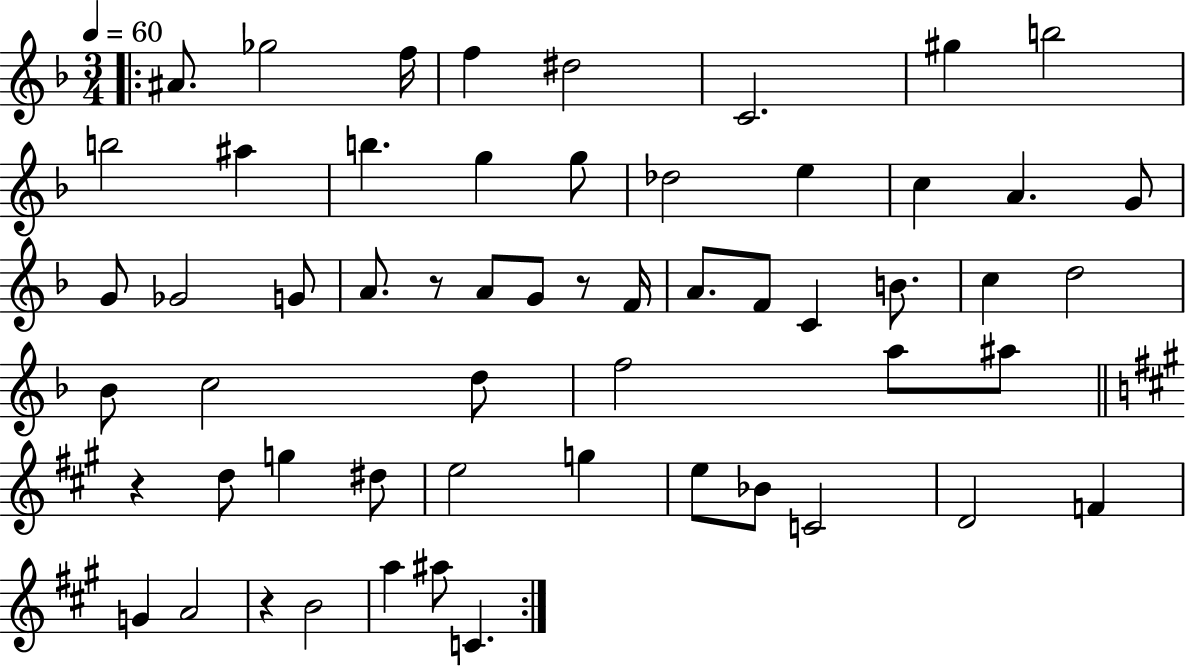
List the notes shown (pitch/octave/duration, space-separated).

A#4/e. Gb5/h F5/s F5/q D#5/h C4/h. G#5/q B5/h B5/h A#5/q B5/q. G5/q G5/e Db5/h E5/q C5/q A4/q. G4/e G4/e Gb4/h G4/e A4/e. R/e A4/e G4/e R/e F4/s A4/e. F4/e C4/q B4/e. C5/q D5/h Bb4/e C5/h D5/e F5/h A5/e A#5/e R/q D5/e G5/q D#5/e E5/h G5/q E5/e Bb4/e C4/h D4/h F4/q G4/q A4/h R/q B4/h A5/q A#5/e C4/q.